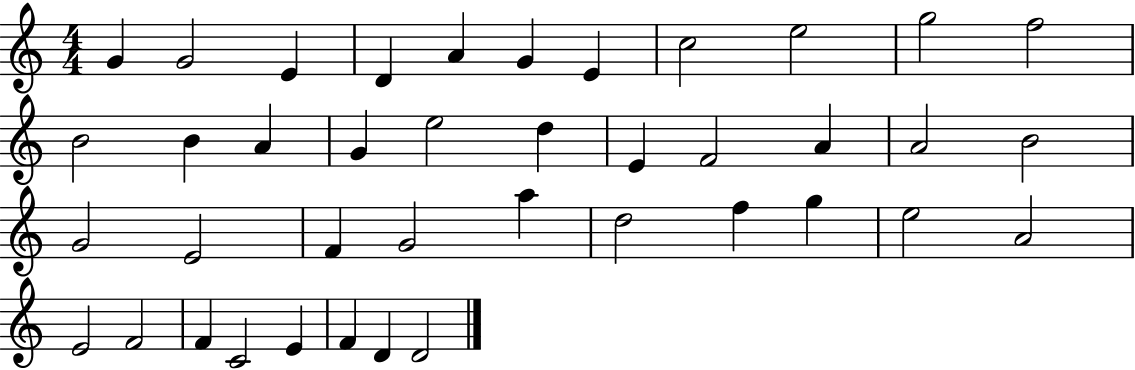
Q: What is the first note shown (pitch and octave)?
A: G4